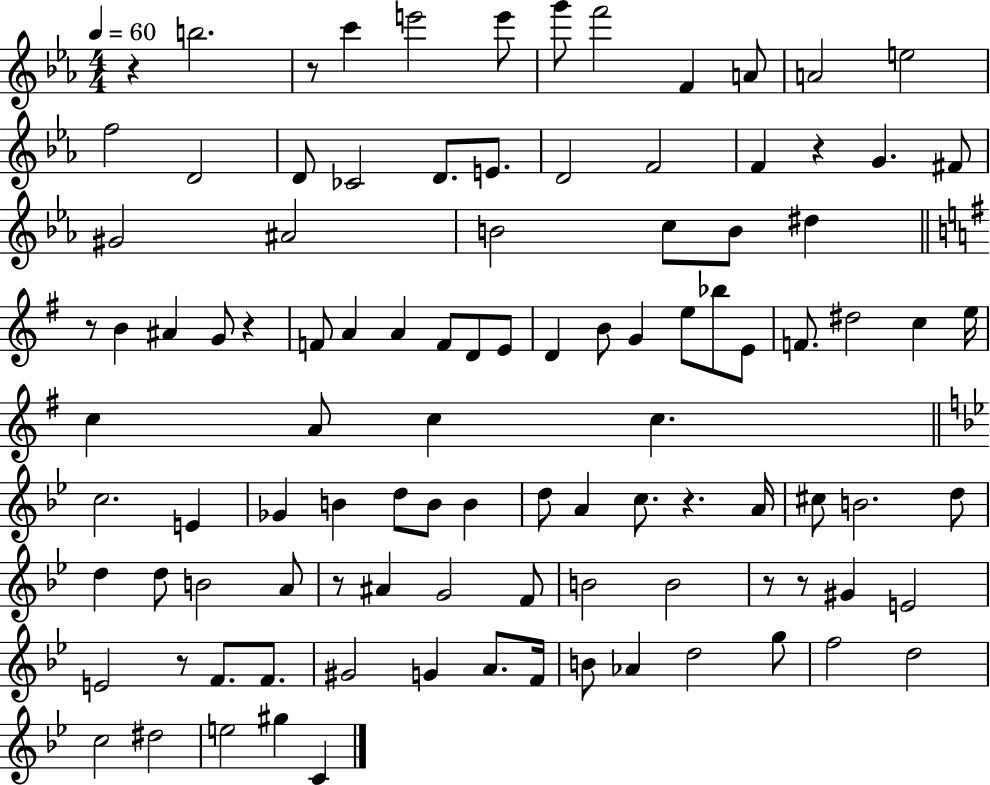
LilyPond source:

{
  \clef treble
  \numericTimeSignature
  \time 4/4
  \key ees \major
  \tempo 4 = 60
  r4 b''2. | r8 c'''4 e'''2 e'''8 | g'''8 f'''2 f'4 a'8 | a'2 e''2 | \break f''2 d'2 | d'8 ces'2 d'8. e'8. | d'2 f'2 | f'4 r4 g'4. fis'8 | \break gis'2 ais'2 | b'2 c''8 b'8 dis''4 | \bar "||" \break \key e \minor r8 b'4 ais'4 g'8 r4 | f'8 a'4 a'4 f'8 d'8 e'8 | d'4 b'8 g'4 e''8 bes''8 e'8 | f'8. dis''2 c''4 e''16 | \break c''4 a'8 c''4 c''4. | \bar "||" \break \key bes \major c''2. e'4 | ges'4 b'4 d''8 b'8 b'4 | d''8 a'4 c''8. r4. a'16 | cis''8 b'2. d''8 | \break d''4 d''8 b'2 a'8 | r8 ais'4 g'2 f'8 | b'2 b'2 | r8 r8 gis'4 e'2 | \break e'2 r8 f'8. f'8. | gis'2 g'4 a'8. f'16 | b'8 aes'4 d''2 g''8 | f''2 d''2 | \break c''2 dis''2 | e''2 gis''4 c'4 | \bar "|."
}